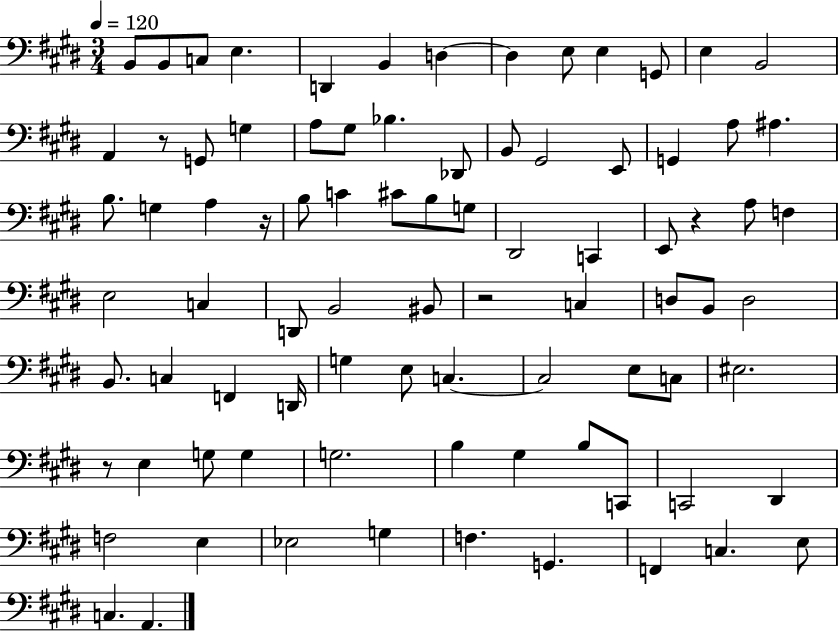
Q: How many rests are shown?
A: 5